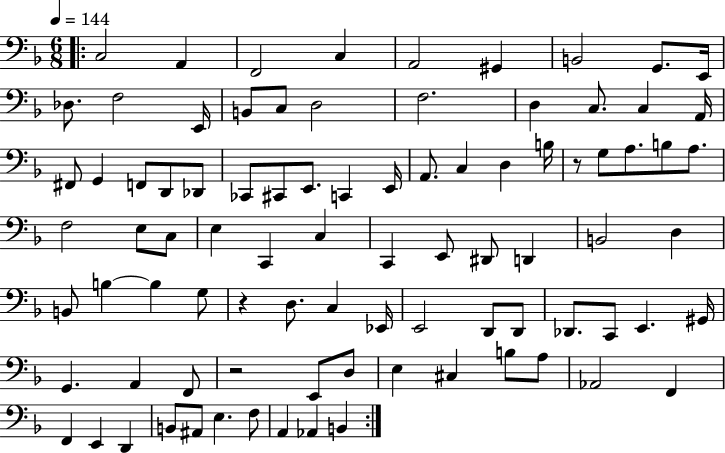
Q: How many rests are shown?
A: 3